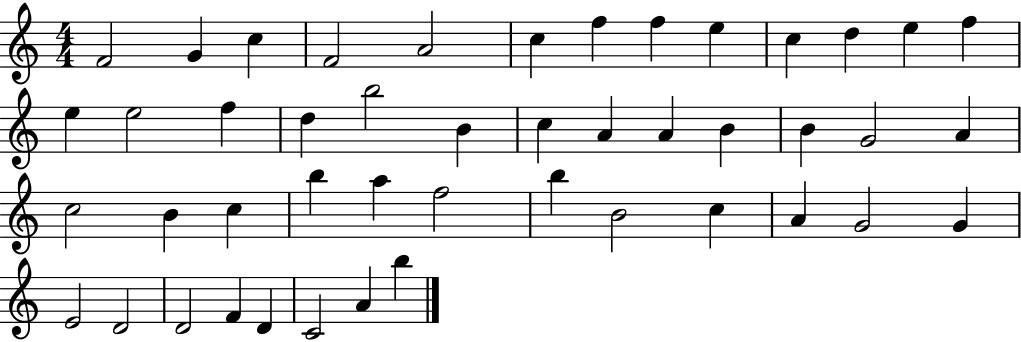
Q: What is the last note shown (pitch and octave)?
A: B5